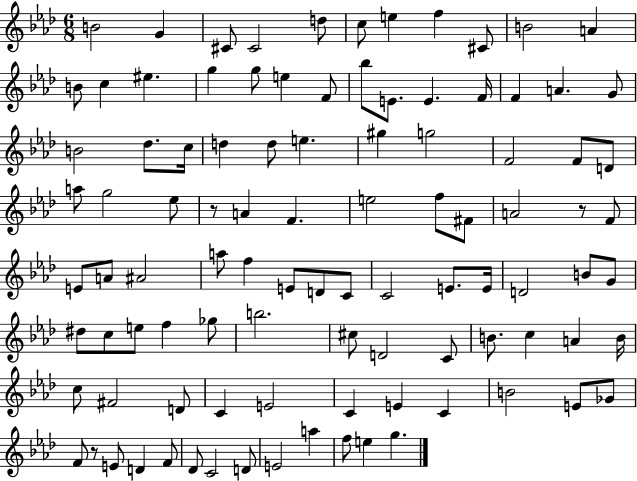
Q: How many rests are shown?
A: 3